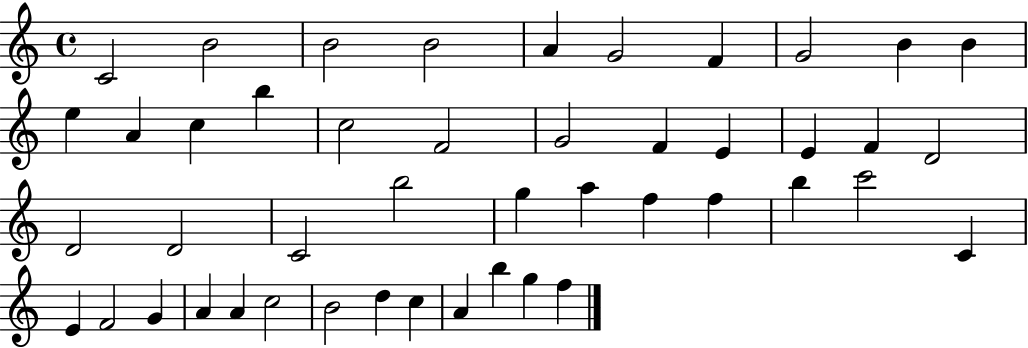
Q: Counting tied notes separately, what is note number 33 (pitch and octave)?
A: C4